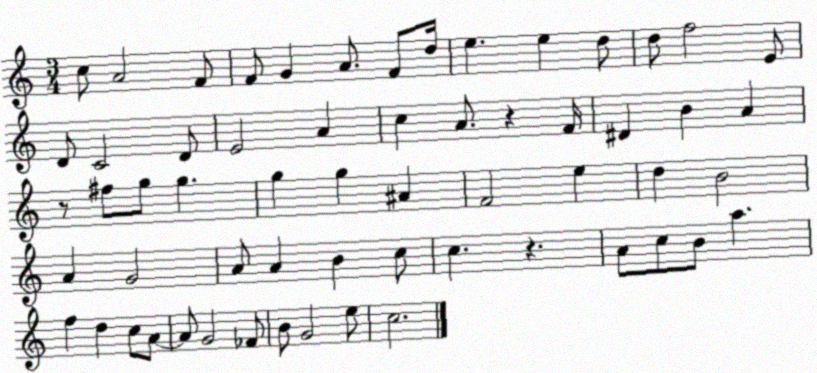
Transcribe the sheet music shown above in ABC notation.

X:1
T:
M:3/4
L:1/8
K:C
c A4 F | F G2 A3/2 F d/2 | e3 e2 d | d f4 E |
D C4 D | E4 A2 | c2 A3/2 z2 F/2 | ^D2 B2 A2 |
z ^f g g3 | g2 g2 ^A2 | F4 e2 | d2 B4 |
A2 G4 | A A2 B2 c | c3 z3 | A c B a3 |
f2 d2 c A- | A G4 _F | B G4 e | c6 |]